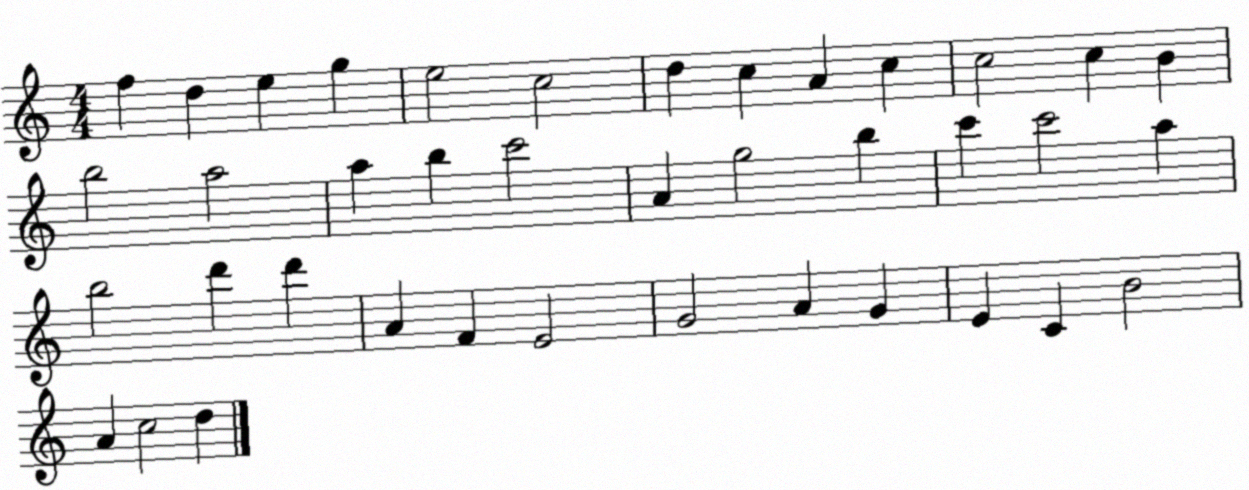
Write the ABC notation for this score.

X:1
T:
M:4/4
L:1/8
K:C
f2 d2 e2 g2 | e4 c4 | d2 c2 A2 c2 | c4 c2 B2 |
b4 a4 | a2 b2 c'4 | A2 g4 b2 | c'2 c'4 a2 |
b4 d'2 d'2 | A2 F2 E4 | G4 A2 G2 | E2 C2 B4 |
A2 c4 d2 |]